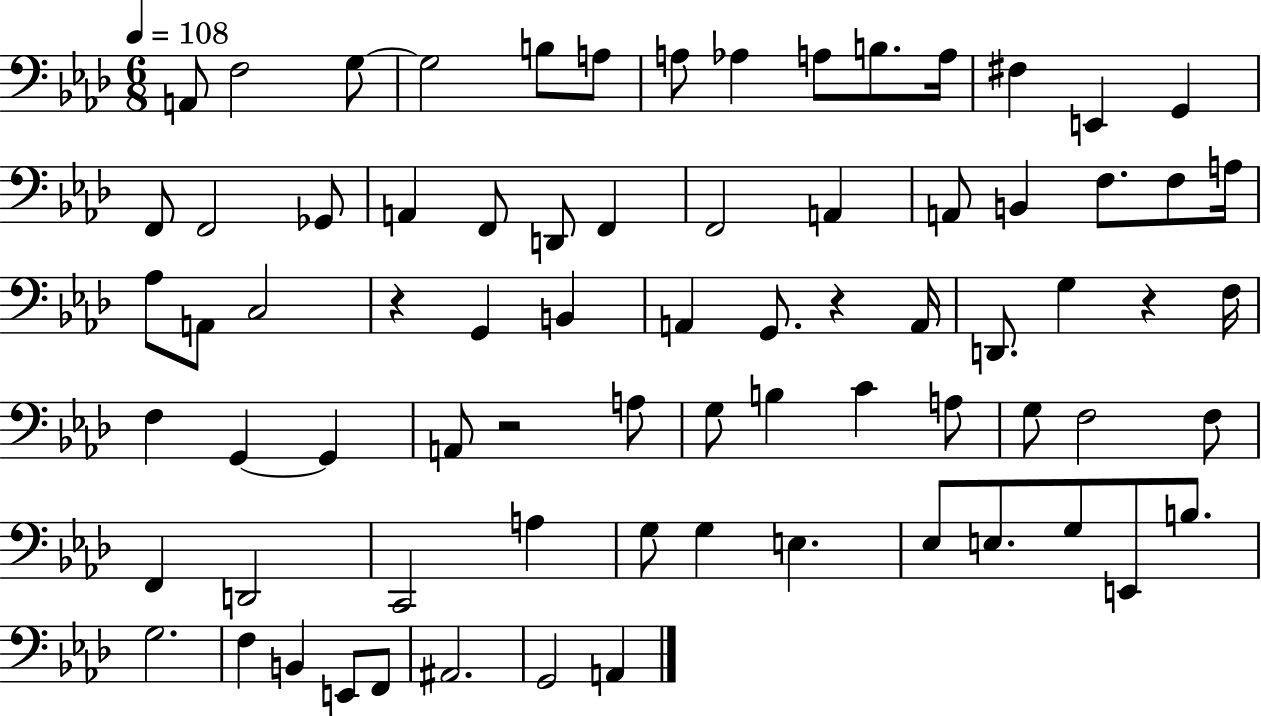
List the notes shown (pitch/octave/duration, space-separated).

A2/e F3/h G3/e G3/h B3/e A3/e A3/e Ab3/q A3/e B3/e. A3/s F#3/q E2/q G2/q F2/e F2/h Gb2/e A2/q F2/e D2/e F2/q F2/h A2/q A2/e B2/q F3/e. F3/e A3/s Ab3/e A2/e C3/h R/q G2/q B2/q A2/q G2/e. R/q A2/s D2/e. G3/q R/q F3/s F3/q G2/q G2/q A2/e R/h A3/e G3/e B3/q C4/q A3/e G3/e F3/h F3/e F2/q D2/h C2/h A3/q G3/e G3/q E3/q. Eb3/e E3/e. G3/e E2/e B3/e. G3/h. F3/q B2/q E2/e F2/e A#2/h. G2/h A2/q